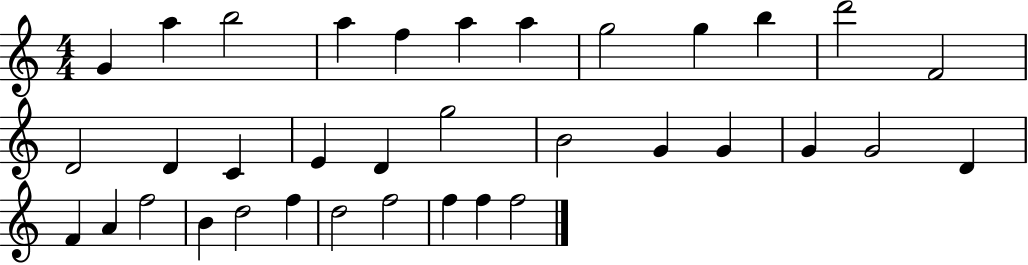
{
  \clef treble
  \numericTimeSignature
  \time 4/4
  \key c \major
  g'4 a''4 b''2 | a''4 f''4 a''4 a''4 | g''2 g''4 b''4 | d'''2 f'2 | \break d'2 d'4 c'4 | e'4 d'4 g''2 | b'2 g'4 g'4 | g'4 g'2 d'4 | \break f'4 a'4 f''2 | b'4 d''2 f''4 | d''2 f''2 | f''4 f''4 f''2 | \break \bar "|."
}